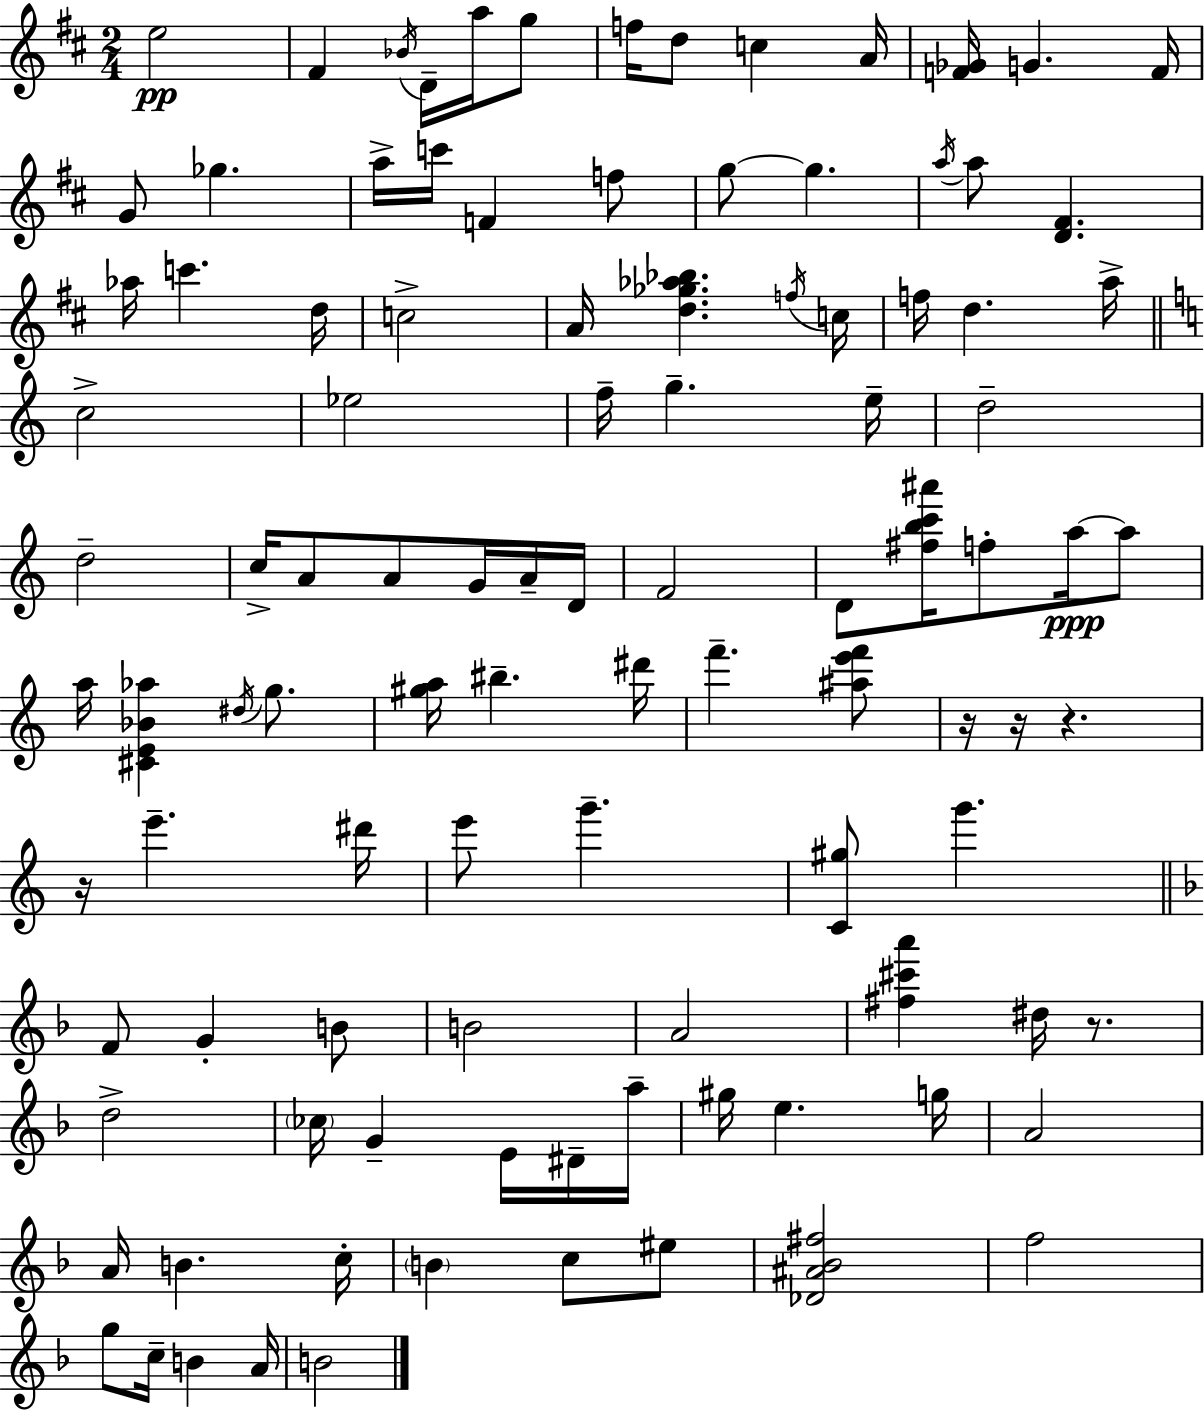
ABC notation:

X:1
T:
M:2/4
L:1/8
K:D
!pp!e4 | F2 {/_B/2} !tenuto!D/2 a/2 g | =f/2 d =c2 A/2 | [=F_G]/2 =G3 =F/2 |
G _g3 | !accent!a/2 =c'/2 =F2 =f | g- g3 | {/a/2} a [DF]3 |
_a/2 =c'3 d/2 | !accent!=c4 | A/2 [d_g_a_b]3 {/=f/2} =c/2 | =f/2 d3 !accent!a/2 ||
K:C
!accent!c4 | _e4 | !tenuto!f/2 !tenuto!g3 !tenuto!e/2 | !tenuto!d4 |
!tenuto!d4 | !accent!c/2 A A G/2 !tenuto!A/2 D/2 | F4 | D [^fbc'^a']/2 .=f !ppp!=a/2- =a |
a/2 [^CE_B_a]2 {/^d/2} g3/2 | [^ga]/2 !tenuto!^b3 ^d'/2 | !tenuto!f'3 [^ae'f'] | z/2 z/2 z3 |
z/2 !tenuto!e'3 ^d'/2 | e' !tenuto!g'3 | [C^g] =g'3 ||
K:F
F .G2 =B | =B4 | A4 | [^f^c'a']2 ^d/2 z3/2 |
!accent!d4 | _c/2 !tenuto!G2 E/2 !tenuto!^D/2 !tenuto!a/2 | ^g/2 e3 =g/2 | A4 |
A/2 =B3 .c/2 | =B2 c ^e | [_D^AB^f]4 | f4 |
g !tenuto!c/2 =B2 A/2 | =B4 |]